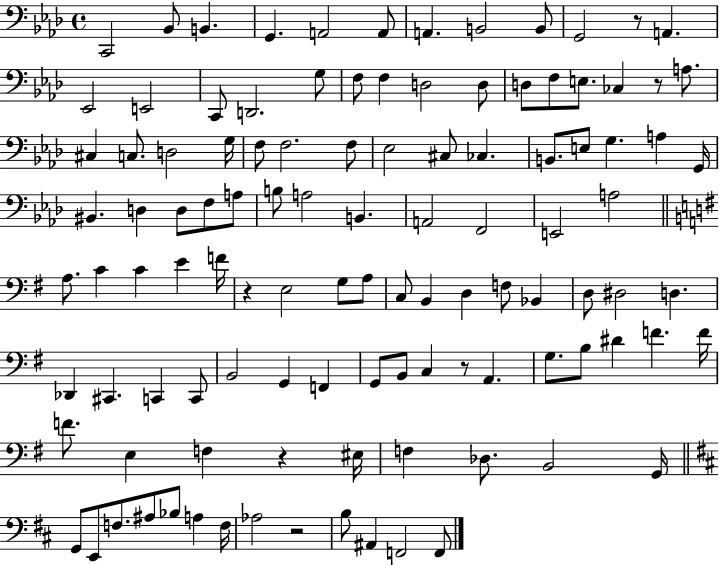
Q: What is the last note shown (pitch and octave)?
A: F2